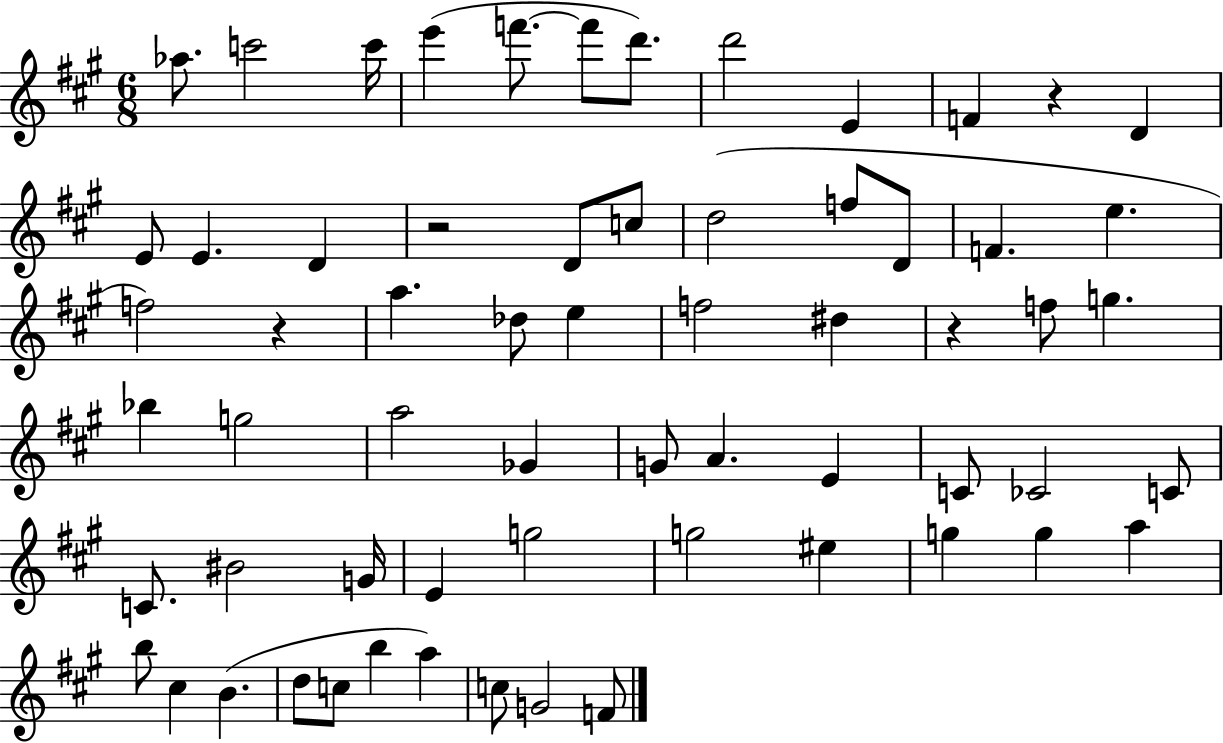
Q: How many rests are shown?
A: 4